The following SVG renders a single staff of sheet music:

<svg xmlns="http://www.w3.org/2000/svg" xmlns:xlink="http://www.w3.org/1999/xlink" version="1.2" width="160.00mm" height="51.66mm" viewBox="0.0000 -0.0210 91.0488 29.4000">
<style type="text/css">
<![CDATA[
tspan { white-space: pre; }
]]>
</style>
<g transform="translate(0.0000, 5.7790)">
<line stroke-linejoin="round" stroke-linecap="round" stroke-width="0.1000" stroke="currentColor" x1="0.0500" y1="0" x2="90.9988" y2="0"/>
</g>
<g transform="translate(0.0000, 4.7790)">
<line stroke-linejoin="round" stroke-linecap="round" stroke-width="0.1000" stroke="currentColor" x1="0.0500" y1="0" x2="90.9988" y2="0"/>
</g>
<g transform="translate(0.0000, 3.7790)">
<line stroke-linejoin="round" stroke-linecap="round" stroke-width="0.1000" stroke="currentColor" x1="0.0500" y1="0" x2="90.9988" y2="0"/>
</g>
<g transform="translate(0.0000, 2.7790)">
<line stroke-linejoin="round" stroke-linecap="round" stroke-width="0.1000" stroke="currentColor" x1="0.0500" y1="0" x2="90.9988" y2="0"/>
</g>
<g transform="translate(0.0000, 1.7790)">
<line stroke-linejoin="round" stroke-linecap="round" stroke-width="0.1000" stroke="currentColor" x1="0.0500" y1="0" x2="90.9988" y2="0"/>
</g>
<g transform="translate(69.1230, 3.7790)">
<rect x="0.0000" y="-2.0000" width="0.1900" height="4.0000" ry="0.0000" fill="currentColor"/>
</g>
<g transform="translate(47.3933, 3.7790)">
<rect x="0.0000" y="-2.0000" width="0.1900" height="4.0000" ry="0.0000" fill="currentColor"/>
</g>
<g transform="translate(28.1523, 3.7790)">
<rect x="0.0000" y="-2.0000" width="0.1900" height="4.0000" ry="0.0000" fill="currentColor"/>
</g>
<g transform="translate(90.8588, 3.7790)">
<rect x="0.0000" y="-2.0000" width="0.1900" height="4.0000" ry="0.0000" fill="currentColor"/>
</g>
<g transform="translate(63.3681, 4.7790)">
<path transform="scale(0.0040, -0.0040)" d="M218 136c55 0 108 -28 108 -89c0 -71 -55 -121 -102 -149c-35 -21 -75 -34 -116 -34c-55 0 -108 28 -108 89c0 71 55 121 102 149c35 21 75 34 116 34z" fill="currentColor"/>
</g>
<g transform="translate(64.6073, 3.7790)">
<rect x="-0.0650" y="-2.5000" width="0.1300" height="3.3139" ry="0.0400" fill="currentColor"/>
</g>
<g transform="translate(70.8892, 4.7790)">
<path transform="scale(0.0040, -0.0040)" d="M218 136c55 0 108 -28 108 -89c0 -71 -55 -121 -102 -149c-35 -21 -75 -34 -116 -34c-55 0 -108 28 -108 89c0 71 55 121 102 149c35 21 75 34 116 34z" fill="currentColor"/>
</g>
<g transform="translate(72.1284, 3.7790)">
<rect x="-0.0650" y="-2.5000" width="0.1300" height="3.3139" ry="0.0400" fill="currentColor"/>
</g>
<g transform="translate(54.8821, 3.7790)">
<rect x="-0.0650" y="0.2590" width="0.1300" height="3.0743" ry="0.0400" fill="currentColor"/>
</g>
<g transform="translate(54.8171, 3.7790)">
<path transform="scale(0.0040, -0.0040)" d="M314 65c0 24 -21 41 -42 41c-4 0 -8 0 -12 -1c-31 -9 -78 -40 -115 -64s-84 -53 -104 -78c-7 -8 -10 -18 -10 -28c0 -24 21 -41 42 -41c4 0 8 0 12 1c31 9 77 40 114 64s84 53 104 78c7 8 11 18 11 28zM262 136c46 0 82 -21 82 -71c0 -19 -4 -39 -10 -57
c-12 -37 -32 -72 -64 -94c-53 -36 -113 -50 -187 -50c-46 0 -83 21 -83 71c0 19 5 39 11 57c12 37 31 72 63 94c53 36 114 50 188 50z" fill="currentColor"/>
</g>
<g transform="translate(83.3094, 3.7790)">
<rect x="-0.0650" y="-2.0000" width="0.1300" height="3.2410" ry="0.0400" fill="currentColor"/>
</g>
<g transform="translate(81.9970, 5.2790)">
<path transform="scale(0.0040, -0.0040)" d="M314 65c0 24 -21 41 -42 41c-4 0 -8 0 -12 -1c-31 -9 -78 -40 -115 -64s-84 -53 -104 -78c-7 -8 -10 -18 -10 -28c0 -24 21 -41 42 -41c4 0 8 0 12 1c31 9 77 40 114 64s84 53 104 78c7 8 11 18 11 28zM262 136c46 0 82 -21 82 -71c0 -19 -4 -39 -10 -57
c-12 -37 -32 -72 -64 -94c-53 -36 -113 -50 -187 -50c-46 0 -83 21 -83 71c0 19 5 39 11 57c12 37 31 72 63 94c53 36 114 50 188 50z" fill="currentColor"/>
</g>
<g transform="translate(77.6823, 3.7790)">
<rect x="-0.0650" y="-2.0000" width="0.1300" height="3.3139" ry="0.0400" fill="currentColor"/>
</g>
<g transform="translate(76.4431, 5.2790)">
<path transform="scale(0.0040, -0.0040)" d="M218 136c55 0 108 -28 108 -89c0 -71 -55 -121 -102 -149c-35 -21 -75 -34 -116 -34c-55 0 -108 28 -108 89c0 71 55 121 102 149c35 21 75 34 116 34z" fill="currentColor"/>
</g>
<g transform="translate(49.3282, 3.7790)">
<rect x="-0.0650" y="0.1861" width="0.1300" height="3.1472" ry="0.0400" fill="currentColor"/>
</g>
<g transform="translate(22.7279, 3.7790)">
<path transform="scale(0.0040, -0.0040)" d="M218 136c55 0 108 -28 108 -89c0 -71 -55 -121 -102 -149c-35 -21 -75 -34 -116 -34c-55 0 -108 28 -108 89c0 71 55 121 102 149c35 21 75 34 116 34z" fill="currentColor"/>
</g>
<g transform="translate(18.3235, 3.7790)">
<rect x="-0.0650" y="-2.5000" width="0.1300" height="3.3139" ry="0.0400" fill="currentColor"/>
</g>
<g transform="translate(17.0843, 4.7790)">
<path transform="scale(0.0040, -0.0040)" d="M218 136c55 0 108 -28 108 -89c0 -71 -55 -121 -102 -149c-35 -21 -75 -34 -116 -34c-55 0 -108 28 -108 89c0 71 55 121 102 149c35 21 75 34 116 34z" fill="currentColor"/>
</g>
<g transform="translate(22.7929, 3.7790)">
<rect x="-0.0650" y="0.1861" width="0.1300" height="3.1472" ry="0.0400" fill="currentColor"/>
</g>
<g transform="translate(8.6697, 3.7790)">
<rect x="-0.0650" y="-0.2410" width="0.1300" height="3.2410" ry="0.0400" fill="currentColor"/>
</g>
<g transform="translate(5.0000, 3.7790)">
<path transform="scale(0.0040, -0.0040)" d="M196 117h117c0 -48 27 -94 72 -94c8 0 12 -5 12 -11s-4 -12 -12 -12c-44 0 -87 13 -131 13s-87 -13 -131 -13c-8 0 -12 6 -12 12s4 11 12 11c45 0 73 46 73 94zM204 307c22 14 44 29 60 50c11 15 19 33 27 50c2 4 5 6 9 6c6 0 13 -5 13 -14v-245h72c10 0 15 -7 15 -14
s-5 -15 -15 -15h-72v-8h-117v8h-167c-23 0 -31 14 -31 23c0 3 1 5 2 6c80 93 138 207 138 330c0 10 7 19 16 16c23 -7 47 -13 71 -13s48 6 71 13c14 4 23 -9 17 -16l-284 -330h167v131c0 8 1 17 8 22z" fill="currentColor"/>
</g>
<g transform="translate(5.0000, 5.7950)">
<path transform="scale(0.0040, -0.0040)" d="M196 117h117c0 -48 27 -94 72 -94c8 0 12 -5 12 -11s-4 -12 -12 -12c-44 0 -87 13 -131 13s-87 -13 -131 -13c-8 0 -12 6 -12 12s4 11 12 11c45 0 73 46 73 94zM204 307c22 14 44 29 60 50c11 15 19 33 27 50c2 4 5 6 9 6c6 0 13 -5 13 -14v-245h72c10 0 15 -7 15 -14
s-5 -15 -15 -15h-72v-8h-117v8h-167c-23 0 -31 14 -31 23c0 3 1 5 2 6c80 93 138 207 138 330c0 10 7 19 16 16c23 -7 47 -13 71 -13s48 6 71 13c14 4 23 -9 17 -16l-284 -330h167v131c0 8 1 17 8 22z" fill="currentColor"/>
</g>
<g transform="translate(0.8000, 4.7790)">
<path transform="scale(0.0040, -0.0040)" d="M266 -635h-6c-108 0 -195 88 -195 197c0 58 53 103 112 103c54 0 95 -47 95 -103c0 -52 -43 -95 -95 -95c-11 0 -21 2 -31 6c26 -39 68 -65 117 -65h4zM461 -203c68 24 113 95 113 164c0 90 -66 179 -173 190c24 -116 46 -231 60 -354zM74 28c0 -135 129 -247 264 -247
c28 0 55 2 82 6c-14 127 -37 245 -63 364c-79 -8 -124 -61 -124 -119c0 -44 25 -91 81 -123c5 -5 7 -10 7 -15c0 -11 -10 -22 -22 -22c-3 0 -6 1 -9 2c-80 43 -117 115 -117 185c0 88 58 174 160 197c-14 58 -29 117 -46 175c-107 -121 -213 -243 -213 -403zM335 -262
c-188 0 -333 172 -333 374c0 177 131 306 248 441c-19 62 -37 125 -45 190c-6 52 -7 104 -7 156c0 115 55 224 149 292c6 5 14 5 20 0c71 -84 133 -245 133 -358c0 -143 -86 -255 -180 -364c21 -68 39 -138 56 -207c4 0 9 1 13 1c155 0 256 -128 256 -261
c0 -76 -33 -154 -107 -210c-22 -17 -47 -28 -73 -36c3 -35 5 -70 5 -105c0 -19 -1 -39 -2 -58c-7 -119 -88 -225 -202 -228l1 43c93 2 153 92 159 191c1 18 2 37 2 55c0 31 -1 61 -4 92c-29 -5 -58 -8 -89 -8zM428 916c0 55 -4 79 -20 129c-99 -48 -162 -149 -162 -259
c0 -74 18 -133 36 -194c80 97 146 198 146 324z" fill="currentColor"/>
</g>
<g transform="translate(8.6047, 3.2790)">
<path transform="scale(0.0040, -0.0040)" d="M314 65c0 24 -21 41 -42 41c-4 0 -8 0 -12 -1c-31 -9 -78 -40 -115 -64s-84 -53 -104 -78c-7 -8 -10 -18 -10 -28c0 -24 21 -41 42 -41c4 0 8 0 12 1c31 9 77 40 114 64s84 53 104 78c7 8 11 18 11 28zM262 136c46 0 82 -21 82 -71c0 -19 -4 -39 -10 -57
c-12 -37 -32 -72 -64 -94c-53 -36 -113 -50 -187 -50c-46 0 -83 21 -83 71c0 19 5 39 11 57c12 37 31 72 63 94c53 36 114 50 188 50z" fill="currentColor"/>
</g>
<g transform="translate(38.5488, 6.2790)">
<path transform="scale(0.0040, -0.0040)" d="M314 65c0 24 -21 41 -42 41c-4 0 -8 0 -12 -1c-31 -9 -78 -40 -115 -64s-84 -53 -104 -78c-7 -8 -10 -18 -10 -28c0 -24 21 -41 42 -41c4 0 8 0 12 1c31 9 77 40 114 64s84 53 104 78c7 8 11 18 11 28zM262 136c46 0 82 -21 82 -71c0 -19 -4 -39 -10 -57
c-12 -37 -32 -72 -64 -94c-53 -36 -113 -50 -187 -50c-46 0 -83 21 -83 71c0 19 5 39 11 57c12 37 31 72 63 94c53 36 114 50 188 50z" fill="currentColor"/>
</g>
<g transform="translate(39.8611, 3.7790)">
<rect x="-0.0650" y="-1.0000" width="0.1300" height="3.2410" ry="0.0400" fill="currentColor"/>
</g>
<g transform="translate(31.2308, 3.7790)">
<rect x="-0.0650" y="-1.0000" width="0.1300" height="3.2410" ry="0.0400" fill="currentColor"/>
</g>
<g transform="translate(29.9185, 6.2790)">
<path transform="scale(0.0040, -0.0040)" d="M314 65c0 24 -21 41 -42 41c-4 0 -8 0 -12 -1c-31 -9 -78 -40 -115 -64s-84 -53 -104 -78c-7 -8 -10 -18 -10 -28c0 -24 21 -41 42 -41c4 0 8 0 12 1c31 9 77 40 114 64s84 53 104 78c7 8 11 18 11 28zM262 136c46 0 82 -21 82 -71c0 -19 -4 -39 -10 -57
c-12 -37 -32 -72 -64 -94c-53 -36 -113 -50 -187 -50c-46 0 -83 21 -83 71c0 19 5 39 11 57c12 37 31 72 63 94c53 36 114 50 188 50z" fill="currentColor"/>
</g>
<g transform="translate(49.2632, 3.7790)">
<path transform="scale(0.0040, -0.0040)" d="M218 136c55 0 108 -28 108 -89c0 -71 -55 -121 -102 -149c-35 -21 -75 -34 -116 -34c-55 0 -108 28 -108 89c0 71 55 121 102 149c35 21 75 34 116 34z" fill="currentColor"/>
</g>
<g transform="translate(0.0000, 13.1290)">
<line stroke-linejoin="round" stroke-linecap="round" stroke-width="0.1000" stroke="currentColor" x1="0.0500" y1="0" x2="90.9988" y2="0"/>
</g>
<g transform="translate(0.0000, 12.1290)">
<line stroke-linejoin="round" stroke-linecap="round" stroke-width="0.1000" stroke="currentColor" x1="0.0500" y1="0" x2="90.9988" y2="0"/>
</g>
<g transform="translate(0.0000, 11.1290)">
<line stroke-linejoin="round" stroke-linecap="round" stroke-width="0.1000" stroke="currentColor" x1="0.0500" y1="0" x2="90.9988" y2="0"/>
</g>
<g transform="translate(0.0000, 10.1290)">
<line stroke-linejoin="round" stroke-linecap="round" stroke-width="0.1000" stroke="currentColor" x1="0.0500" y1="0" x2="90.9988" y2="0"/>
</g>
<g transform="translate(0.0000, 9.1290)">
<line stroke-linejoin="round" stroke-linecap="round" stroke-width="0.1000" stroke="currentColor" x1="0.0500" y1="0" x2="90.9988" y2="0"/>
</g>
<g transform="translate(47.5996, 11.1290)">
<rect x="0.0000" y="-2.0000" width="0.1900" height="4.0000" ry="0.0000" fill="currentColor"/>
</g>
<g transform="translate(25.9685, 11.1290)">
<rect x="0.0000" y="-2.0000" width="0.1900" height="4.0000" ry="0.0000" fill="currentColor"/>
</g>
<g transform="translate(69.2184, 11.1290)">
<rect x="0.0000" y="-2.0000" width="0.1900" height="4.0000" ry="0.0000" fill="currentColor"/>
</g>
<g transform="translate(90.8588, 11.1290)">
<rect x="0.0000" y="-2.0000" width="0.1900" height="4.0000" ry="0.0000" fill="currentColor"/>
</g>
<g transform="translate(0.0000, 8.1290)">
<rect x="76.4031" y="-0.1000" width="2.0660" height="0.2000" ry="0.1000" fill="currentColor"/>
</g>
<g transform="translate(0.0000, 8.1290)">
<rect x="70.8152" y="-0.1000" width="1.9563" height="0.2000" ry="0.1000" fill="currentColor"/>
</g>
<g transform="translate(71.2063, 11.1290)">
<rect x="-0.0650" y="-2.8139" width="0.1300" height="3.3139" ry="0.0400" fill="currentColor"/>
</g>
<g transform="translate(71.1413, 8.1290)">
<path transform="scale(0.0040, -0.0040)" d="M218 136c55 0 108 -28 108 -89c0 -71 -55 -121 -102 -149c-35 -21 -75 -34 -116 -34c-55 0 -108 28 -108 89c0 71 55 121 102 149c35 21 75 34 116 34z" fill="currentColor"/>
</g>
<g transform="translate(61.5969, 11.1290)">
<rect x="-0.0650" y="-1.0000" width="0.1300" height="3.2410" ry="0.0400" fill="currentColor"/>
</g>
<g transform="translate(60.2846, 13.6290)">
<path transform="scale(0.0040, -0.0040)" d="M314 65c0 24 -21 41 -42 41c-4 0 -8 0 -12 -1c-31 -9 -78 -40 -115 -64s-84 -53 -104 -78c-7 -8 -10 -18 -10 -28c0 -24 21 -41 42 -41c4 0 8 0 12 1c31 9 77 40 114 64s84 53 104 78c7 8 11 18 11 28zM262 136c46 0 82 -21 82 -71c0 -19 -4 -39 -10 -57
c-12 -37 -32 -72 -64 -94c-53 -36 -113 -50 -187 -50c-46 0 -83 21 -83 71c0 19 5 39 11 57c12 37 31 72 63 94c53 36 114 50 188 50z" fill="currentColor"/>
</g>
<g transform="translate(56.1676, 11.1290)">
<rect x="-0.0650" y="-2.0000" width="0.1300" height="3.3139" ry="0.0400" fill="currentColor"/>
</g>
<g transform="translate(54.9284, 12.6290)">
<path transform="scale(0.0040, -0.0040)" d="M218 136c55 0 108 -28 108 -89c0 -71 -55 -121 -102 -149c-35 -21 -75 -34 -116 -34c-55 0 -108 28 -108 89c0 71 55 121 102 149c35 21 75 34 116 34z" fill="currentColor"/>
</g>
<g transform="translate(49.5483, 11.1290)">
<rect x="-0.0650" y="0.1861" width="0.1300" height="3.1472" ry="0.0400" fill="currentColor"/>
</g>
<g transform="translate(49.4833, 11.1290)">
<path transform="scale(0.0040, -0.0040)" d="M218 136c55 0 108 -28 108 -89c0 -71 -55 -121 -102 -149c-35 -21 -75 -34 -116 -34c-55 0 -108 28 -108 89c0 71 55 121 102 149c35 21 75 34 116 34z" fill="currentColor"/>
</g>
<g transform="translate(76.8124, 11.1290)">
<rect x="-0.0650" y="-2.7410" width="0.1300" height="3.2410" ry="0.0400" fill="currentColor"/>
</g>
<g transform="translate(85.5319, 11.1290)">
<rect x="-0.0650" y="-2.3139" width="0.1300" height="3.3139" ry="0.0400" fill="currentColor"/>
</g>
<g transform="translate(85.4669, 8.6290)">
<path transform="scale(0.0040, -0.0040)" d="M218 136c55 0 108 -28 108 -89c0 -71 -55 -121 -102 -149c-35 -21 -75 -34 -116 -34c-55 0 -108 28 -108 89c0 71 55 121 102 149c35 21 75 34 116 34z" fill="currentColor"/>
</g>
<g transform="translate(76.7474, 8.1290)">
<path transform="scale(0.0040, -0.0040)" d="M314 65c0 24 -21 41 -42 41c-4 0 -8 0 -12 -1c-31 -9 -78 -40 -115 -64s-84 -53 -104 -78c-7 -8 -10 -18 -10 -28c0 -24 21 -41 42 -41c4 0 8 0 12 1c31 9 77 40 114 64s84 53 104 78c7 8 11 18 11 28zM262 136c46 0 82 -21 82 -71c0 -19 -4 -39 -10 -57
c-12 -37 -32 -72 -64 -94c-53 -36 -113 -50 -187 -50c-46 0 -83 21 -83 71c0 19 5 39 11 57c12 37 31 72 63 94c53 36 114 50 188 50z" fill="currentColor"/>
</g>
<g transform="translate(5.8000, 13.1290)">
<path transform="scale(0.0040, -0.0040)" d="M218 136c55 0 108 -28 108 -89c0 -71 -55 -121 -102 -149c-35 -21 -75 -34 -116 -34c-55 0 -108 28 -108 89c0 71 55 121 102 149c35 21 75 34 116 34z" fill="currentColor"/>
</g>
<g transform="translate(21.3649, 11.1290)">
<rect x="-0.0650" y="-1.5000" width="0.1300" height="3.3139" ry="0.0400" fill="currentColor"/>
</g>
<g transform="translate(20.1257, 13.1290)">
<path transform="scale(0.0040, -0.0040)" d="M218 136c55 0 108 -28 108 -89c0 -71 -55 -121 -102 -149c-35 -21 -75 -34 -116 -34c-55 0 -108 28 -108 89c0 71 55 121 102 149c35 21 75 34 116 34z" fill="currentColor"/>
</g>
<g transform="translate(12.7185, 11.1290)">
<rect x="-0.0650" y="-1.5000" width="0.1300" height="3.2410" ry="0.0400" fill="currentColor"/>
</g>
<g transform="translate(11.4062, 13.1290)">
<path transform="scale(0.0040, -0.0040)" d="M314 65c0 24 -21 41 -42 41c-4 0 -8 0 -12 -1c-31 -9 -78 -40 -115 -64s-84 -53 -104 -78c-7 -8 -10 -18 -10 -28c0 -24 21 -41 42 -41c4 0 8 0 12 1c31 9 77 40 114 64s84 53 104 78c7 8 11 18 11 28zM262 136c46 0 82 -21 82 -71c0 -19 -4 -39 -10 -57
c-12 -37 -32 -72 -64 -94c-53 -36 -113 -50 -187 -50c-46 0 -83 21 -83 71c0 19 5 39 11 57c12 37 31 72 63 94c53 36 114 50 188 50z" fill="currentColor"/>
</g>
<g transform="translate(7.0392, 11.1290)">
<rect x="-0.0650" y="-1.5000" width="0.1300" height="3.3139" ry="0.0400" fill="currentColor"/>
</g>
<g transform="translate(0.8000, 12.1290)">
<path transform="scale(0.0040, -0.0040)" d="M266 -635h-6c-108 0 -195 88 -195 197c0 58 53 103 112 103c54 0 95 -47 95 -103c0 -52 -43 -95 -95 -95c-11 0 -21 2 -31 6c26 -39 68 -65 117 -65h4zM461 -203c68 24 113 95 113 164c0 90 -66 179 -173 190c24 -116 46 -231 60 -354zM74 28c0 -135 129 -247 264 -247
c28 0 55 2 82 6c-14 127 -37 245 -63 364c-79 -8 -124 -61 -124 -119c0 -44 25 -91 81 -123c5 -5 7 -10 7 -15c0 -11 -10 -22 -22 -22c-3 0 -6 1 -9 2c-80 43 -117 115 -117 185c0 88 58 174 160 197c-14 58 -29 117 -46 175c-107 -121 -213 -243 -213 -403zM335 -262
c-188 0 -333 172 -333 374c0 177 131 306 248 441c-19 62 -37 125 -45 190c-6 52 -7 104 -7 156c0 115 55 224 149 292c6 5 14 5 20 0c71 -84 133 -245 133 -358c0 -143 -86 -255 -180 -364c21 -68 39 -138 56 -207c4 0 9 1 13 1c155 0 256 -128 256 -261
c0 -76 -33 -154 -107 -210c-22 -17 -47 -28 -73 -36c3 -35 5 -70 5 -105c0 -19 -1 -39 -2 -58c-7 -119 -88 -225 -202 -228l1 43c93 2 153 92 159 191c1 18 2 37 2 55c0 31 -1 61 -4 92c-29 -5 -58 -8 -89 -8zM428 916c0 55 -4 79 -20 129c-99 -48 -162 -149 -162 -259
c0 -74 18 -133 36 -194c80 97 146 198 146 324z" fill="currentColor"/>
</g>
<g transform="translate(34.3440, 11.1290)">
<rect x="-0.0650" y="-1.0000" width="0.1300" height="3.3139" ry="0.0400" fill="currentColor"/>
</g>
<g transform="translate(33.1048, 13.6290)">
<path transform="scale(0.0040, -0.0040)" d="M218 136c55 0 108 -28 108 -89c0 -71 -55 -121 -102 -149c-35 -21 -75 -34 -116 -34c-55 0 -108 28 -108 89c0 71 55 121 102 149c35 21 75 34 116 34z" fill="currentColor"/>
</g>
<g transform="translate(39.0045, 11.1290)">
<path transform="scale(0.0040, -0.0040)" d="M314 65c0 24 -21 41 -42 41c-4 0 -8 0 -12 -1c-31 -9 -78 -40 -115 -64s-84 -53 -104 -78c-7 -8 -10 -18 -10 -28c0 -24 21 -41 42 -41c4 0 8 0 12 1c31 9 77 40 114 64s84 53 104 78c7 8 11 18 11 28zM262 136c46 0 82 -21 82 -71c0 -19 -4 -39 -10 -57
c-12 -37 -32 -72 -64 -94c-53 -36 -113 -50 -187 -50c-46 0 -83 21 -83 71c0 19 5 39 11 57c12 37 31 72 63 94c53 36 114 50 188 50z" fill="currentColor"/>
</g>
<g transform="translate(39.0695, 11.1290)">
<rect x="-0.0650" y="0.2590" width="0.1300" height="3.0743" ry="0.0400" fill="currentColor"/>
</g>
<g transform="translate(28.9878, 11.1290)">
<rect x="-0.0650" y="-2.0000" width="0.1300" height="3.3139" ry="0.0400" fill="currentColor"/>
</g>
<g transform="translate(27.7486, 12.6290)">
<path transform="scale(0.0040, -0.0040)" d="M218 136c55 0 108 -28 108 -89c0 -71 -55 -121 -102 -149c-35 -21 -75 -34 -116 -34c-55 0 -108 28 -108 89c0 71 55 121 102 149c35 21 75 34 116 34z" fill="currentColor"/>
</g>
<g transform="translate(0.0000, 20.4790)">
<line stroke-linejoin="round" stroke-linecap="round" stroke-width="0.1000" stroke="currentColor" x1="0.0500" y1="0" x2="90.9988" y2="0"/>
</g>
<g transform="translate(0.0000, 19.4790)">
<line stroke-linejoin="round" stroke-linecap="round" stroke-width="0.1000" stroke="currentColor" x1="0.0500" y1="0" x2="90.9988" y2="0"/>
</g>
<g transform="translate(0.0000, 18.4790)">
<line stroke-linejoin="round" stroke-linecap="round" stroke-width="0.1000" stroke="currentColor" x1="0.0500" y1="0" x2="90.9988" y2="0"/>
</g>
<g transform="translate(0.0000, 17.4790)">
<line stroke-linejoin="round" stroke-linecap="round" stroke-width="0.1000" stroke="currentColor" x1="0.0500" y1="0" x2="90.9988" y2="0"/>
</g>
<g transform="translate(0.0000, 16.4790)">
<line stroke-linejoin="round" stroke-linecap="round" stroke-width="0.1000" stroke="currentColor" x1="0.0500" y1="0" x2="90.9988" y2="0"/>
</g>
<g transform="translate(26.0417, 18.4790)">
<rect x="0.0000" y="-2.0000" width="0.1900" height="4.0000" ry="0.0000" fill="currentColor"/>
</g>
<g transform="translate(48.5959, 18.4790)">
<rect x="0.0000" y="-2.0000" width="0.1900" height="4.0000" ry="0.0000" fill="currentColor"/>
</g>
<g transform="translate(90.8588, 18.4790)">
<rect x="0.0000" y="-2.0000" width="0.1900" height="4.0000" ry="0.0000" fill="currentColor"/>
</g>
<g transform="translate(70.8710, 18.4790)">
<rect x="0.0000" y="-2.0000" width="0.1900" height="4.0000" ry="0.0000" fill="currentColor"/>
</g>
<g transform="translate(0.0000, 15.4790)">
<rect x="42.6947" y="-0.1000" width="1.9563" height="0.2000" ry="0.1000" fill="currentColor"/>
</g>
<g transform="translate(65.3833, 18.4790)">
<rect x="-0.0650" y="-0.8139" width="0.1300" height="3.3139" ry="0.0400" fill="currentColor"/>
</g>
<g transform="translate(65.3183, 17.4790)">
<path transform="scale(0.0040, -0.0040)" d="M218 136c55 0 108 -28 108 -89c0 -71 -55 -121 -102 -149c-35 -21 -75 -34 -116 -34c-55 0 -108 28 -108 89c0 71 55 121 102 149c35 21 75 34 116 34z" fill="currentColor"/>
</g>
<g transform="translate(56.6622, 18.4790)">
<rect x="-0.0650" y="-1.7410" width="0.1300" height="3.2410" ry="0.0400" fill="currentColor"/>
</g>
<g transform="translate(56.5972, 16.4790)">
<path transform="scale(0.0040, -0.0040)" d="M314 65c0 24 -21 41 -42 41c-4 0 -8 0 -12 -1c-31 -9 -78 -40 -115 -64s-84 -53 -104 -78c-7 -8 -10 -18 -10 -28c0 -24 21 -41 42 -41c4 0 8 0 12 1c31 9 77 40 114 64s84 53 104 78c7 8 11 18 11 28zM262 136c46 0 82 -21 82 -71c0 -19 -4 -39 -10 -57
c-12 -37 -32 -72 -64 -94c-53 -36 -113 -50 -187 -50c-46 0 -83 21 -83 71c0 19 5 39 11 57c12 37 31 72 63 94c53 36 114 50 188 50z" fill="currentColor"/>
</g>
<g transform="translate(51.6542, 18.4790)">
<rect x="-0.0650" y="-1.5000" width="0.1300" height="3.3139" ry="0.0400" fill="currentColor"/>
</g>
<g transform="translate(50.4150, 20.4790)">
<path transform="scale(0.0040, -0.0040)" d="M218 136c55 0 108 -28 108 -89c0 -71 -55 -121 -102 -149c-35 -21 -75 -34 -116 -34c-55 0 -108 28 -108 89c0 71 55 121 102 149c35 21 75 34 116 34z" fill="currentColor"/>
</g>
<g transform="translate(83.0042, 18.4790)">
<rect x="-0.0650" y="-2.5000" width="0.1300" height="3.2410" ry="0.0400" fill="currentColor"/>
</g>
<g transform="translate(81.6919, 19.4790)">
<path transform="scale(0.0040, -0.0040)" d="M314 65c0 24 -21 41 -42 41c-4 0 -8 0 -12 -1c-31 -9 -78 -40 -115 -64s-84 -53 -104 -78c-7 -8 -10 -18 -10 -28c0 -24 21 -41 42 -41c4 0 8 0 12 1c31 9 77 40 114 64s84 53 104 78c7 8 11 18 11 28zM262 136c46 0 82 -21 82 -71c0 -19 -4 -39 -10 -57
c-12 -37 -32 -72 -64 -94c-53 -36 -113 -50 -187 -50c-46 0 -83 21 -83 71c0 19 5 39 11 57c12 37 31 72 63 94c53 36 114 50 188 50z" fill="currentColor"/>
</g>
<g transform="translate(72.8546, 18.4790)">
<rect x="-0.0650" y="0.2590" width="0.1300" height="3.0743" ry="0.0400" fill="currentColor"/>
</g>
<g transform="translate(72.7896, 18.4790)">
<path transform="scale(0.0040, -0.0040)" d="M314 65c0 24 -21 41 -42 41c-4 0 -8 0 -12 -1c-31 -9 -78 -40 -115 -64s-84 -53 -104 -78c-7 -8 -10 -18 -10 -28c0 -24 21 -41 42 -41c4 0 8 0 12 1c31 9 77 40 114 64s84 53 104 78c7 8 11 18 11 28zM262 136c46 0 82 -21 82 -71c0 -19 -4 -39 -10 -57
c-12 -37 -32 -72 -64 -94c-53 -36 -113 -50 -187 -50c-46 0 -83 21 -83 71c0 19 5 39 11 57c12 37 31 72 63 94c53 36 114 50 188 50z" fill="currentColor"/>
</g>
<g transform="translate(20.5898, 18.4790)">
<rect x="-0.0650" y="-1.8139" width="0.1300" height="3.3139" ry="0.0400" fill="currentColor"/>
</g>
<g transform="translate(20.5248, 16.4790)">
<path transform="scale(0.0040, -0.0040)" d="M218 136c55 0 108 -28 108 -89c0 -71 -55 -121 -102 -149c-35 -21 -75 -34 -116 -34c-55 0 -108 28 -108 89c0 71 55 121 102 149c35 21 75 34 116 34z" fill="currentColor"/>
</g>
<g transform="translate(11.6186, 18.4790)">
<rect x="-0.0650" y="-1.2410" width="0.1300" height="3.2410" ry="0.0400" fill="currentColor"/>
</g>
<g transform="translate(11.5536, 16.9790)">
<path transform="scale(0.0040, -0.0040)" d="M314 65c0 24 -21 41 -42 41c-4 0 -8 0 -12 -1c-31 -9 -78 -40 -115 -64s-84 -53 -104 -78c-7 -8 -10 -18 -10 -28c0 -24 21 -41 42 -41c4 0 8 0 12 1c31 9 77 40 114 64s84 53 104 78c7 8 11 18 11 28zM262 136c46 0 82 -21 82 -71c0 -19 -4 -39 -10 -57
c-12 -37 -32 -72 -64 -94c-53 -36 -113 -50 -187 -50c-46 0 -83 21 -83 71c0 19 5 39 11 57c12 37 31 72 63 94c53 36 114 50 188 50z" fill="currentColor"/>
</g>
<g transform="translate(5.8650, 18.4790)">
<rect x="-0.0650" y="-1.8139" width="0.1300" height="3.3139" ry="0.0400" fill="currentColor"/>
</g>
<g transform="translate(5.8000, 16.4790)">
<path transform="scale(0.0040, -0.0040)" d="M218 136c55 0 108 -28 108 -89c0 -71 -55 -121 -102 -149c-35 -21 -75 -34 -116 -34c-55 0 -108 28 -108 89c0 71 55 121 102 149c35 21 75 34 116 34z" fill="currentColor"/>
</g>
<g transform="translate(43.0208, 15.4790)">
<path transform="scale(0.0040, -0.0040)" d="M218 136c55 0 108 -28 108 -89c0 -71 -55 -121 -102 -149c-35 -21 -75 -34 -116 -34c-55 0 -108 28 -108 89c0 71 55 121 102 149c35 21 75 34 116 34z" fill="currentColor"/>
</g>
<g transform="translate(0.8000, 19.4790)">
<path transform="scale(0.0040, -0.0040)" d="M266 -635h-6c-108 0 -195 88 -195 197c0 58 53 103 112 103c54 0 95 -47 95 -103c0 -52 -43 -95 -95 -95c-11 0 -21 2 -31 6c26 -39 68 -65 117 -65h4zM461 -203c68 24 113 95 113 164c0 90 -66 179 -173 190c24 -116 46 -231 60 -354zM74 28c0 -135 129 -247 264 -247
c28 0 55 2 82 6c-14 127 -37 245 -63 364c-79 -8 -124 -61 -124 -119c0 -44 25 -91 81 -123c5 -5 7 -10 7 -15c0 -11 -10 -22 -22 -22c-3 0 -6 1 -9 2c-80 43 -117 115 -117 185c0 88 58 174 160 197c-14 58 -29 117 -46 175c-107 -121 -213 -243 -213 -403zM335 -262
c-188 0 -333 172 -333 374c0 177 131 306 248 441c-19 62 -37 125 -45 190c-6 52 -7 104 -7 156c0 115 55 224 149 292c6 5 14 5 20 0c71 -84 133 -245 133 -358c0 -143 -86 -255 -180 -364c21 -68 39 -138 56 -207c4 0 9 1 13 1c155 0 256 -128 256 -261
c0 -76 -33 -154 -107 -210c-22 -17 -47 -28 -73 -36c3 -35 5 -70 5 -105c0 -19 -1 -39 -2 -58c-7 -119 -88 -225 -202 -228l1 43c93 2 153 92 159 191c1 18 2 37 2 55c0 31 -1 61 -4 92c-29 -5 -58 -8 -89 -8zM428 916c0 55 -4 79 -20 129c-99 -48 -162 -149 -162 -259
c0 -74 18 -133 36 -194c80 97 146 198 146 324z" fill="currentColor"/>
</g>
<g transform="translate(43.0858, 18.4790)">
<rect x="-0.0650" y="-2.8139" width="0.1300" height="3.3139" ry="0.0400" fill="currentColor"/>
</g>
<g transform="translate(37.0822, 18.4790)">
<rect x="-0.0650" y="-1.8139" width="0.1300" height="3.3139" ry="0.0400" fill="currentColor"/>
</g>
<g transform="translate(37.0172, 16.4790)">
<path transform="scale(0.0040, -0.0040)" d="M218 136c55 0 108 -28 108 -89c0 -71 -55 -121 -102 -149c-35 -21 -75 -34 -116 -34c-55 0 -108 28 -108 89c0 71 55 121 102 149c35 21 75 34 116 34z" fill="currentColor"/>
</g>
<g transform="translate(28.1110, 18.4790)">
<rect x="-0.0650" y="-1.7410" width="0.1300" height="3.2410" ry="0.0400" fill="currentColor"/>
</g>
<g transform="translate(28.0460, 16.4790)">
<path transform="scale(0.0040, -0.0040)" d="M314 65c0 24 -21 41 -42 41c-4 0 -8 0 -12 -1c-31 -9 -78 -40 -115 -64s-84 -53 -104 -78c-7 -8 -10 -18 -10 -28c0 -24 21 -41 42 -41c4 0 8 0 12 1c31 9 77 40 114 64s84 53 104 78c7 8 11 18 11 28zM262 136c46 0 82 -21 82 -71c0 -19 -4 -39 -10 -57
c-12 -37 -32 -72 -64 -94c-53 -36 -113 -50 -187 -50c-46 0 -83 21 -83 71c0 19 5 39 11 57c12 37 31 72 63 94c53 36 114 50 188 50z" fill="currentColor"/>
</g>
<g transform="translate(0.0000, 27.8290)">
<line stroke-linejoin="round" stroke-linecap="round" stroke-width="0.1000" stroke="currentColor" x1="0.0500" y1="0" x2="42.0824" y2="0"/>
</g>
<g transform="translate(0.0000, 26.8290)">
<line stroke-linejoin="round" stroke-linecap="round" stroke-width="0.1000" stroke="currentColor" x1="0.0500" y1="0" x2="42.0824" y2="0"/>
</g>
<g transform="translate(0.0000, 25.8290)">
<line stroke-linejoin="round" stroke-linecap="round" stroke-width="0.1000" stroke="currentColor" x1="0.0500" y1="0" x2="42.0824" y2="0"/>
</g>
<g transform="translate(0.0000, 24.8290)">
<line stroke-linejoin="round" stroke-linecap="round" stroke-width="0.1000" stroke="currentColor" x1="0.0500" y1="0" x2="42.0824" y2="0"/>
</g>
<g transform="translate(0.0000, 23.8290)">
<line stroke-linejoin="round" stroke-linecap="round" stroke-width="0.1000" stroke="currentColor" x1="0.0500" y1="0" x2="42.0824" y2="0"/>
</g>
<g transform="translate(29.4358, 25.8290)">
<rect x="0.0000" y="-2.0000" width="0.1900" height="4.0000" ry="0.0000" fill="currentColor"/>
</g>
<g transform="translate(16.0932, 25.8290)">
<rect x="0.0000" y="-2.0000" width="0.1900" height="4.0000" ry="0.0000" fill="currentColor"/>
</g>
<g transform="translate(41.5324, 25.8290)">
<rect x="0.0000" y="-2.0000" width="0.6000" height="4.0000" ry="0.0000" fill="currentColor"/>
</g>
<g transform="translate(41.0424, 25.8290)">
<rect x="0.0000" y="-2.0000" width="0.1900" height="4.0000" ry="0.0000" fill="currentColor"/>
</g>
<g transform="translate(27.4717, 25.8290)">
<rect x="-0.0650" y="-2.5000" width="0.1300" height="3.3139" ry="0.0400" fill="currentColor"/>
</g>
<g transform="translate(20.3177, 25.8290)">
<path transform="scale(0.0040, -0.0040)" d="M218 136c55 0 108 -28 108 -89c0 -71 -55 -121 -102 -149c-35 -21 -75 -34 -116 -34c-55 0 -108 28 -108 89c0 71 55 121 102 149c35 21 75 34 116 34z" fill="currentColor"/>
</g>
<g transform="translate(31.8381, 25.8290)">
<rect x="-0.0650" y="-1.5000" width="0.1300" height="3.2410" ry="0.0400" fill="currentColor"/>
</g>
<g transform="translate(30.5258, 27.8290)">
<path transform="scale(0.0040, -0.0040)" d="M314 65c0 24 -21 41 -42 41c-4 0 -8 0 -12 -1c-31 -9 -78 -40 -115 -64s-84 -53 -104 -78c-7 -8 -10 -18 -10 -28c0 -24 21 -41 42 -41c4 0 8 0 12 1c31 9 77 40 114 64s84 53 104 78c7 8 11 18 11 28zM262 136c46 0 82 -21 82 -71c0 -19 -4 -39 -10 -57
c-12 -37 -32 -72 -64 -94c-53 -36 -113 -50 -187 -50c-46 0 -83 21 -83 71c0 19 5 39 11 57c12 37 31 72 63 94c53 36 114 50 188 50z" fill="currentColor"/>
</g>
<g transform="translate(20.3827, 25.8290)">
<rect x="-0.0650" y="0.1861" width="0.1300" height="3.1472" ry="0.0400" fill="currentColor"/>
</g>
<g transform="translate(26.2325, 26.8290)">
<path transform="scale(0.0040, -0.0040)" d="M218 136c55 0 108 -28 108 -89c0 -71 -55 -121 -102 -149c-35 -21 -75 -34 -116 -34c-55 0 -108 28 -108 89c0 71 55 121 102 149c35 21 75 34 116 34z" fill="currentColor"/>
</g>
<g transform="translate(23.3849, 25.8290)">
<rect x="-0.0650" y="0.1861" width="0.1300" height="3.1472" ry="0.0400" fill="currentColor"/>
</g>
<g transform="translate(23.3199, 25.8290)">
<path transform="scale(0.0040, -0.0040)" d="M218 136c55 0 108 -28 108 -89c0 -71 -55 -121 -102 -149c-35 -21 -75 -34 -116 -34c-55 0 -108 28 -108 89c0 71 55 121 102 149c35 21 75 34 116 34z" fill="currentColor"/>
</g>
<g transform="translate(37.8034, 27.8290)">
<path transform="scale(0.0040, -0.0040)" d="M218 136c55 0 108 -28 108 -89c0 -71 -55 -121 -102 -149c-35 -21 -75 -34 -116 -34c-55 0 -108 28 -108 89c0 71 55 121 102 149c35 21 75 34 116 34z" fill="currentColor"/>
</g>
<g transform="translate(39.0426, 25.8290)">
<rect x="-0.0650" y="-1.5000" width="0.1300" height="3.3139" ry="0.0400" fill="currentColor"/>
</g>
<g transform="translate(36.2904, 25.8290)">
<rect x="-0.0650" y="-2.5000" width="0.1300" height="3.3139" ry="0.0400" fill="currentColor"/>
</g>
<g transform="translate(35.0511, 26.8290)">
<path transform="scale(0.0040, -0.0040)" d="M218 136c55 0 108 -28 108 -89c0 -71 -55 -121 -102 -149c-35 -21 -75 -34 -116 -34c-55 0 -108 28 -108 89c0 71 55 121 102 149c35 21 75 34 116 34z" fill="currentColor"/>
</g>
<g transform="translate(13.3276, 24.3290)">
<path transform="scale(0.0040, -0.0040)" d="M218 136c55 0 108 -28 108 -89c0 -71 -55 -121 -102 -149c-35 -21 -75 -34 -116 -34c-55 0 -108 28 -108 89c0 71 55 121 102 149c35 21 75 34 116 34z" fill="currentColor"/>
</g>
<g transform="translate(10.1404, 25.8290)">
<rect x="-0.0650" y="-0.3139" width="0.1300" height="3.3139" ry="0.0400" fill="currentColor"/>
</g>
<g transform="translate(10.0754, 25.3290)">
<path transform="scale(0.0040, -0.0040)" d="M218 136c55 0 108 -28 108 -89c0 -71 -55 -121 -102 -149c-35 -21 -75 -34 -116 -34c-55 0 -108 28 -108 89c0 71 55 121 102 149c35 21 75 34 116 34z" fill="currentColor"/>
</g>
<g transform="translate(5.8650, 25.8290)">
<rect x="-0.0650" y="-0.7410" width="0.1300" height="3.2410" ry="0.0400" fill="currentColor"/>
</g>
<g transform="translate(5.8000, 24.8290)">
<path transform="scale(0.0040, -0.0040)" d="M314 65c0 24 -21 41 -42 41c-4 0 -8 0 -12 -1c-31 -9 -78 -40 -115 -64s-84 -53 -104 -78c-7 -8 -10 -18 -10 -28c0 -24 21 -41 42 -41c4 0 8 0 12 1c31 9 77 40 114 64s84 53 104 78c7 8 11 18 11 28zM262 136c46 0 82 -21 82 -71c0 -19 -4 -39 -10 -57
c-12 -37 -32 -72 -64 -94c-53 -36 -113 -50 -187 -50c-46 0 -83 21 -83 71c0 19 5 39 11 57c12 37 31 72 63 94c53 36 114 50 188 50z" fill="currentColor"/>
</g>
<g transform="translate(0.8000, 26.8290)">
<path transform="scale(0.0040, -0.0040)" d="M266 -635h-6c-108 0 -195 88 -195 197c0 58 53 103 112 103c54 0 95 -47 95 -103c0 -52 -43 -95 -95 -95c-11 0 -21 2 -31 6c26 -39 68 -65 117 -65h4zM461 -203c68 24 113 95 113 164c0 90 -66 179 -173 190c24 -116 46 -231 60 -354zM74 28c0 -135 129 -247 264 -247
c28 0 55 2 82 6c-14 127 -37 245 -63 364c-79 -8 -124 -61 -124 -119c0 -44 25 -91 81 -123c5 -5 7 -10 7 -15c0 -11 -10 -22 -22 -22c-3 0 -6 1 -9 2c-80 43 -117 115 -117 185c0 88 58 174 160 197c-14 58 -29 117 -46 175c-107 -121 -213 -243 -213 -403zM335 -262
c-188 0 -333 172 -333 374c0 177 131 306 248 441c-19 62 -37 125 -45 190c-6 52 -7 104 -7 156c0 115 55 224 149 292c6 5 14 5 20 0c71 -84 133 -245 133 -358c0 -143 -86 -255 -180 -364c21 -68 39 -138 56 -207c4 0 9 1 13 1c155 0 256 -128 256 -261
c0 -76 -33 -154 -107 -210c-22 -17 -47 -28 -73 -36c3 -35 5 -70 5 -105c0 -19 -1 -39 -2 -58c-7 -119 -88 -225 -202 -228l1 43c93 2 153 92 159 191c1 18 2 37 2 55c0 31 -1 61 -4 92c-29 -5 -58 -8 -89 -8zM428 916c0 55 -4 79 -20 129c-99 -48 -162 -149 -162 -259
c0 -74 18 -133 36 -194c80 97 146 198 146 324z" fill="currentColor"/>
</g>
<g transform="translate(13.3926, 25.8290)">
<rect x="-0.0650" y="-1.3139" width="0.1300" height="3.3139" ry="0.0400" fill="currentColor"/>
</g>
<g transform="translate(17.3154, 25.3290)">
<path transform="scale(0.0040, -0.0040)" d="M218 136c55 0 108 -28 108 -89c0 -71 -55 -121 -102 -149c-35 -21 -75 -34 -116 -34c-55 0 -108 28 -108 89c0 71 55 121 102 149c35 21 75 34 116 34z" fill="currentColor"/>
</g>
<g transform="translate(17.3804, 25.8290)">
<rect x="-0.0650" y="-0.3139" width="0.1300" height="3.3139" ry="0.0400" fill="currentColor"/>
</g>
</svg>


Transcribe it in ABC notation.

X:1
T:
M:4/4
L:1/8
K:C
c4 G2 B2 | D4 D4 | B2 B4 G2 | G2 F2 F4 |
E2 E4 E2 | F2 D2 B4 | B2 F2 D4 | a2 a4 g2 |
f2 e4 f2 | f4 f2 a2 | E2 f4 d2 | B4 G4 |
d4 c2 e2 | c2 B2 B2 G2 | E4 G2 E2 |]